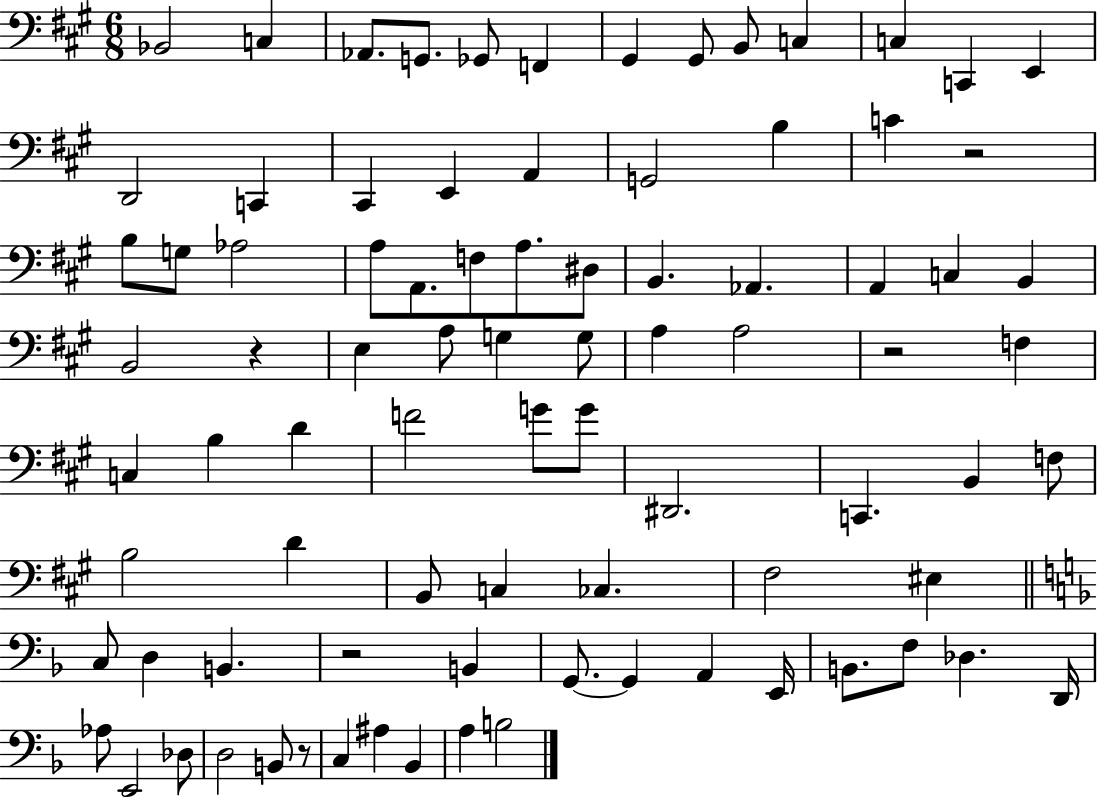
{
  \clef bass
  \numericTimeSignature
  \time 6/8
  \key a \major
  bes,2 c4 | aes,8. g,8. ges,8 f,4 | gis,4 gis,8 b,8 c4 | c4 c,4 e,4 | \break d,2 c,4 | cis,4 e,4 a,4 | g,2 b4 | c'4 r2 | \break b8 g8 aes2 | a8 a,8. f8 a8. dis8 | b,4. aes,4. | a,4 c4 b,4 | \break b,2 r4 | e4 a8 g4 g8 | a4 a2 | r2 f4 | \break c4 b4 d'4 | f'2 g'8 g'8 | dis,2. | c,4. b,4 f8 | \break b2 d'4 | b,8 c4 ces4. | fis2 eis4 | \bar "||" \break \key f \major c8 d4 b,4. | r2 b,4 | g,8.~ g,4 a,4 e,16 | b,8. f8 des4. d,16 | \break aes8 e,2 des8 | d2 b,8 r8 | c4 ais4 bes,4 | a4 b2 | \break \bar "|."
}